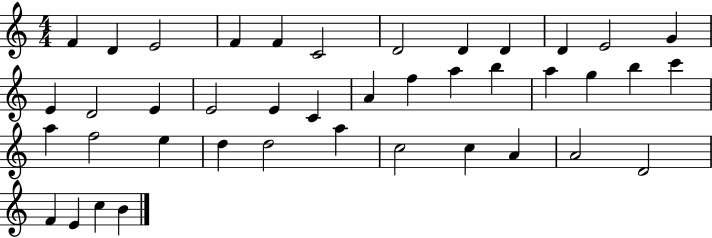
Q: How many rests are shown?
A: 0